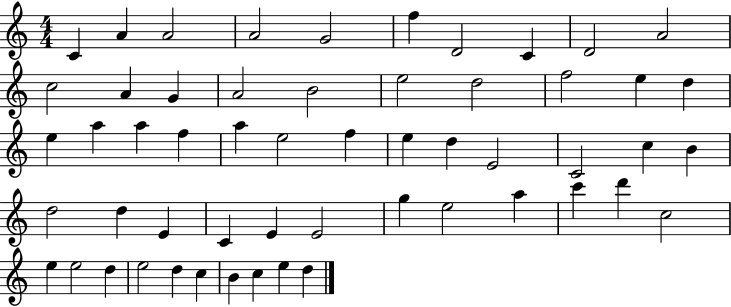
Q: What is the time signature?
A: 4/4